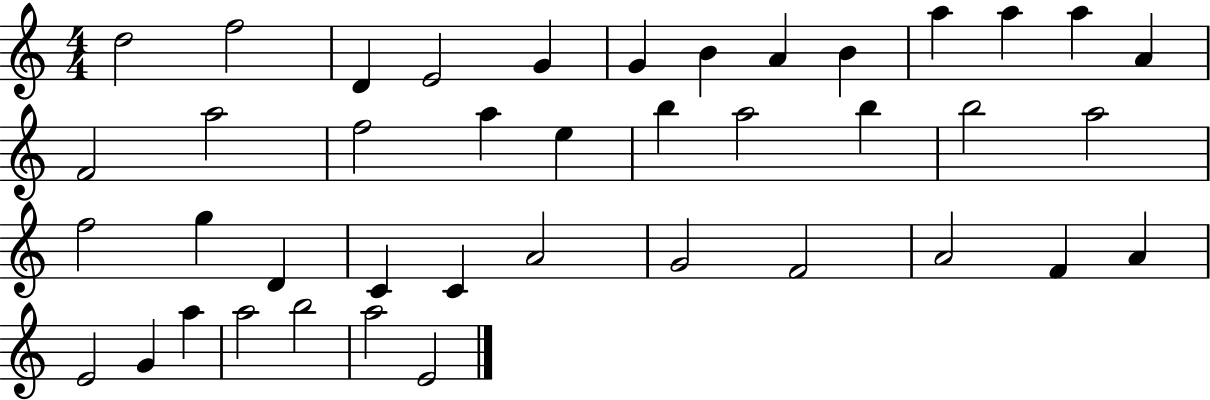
X:1
T:
M:4/4
L:1/8
K:C
d4 f4 | D2 E4 G2 | G2 B2 A2 B2 | a2 a2 a2 A2 |
F4 a4 | f4 a2 e2 | b2 a4 b2 | b4 a4 |
f4 g2 D2 | C2 C2 A4 | G4 F4 | A4 F2 A2 |
E4 G2 a2 | a4 b4 | a4 E4 |]